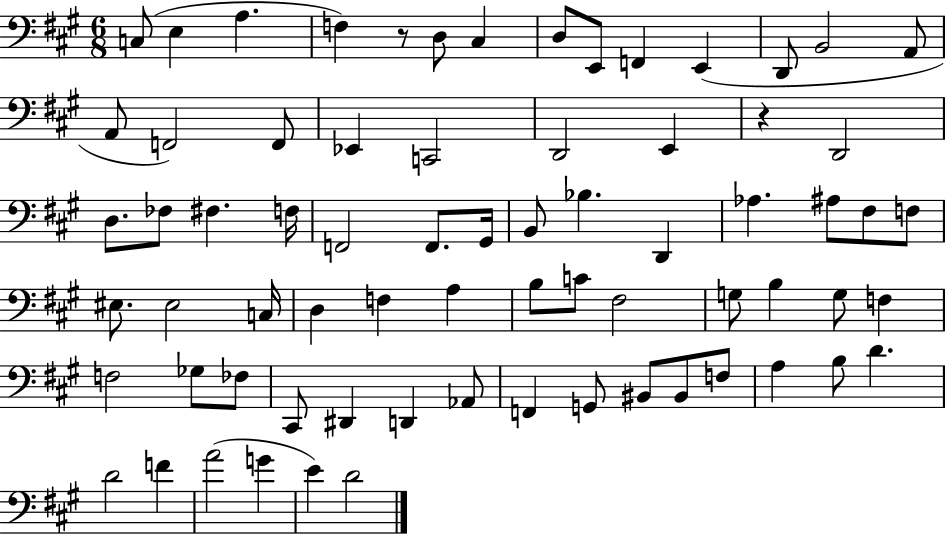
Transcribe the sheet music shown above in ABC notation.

X:1
T:
M:6/8
L:1/8
K:A clef=bass
(=C, E,2 A,3 | =F,2) z D, C,2 | D, E,, =F,,2 (E,,2 | D,, B,,4 A,, |
A,, =F,,4) =F,, | _E,,2 =C,,4 | D,,4 E,,2 | z2 D,,4 |
D,3/2 _F, ^F,3 =F,/2 | =F,,4 =F,,3/2 G,,/2 | B,, _B,3 D,,2 | _A,3 ^A, F, =F, |
^E,3/2 ^E,4 =C,/2 | D,2 =F,2 A,2 | B, =C F,4 | =G, B,2 =G, =F,2 |
=F,4 _G, _F, | C,, ^D,,2 =D,,2 _A,, | =F,,2 =G,, ^B,, ^B,, =F, | A,2 B, D3 |
D4 =F2 | (A4 =G2 | E2) D4 |]